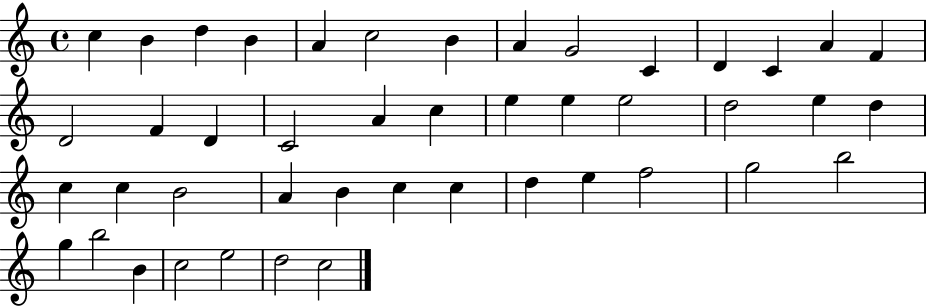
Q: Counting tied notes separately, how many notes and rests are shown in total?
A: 45